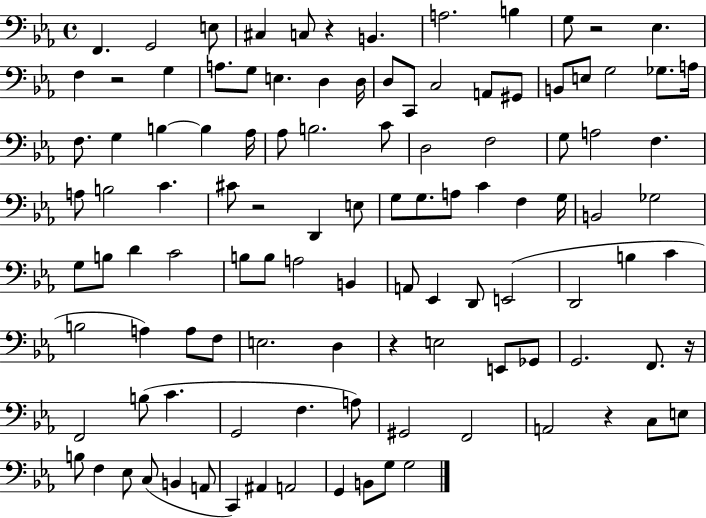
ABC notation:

X:1
T:
M:C
L:1/8
K:Eb clef=bass
F,,3 G,,4 =E, | ^C,2 =C, z2 =B,,3 | =A,6 =B,2 | G, z4 E,3 |
F,2 z4 G,2 | =A,3/2 G, =E,3 D,2 D,/2 | D, C,, C,4 =A,, ^G,, | =B,, =E, G,4 _G,3/2 =A,/2 |
F,3/2 G,2 =B,2- =B,2 A,/2 | A, =B,6 C | D,4 F,4 | G, =A,4 F,3 |
=A, =B,4 C3 | ^C z4 D,,2 =E, | G, G,3/2 =A, C2 F,2 G,/2 | =B,,4 _G,4 |
G, =B, D2 C4 | =B, =B, =A,4 =B,,2 | =A,, E,,2 D,, (=E,,4 | D,,4 =B,2 C2 |
=B,4 =A,2) =A, F, | =E,6 D,2 | z2 =E,4 =E,, _G,, | G,,6 F,,3/2 z/2 |
F,,4 (=B, C3 | G,,4 F,3 =A,) | ^G,,4 F,,4 | =A,,4 z2 C, =E, |
=B, F,2 E, (C, =B,,2 =A,, | C,,2) ^A,,2 =A,,4 | G,,2 =B,, G, G,4 |]